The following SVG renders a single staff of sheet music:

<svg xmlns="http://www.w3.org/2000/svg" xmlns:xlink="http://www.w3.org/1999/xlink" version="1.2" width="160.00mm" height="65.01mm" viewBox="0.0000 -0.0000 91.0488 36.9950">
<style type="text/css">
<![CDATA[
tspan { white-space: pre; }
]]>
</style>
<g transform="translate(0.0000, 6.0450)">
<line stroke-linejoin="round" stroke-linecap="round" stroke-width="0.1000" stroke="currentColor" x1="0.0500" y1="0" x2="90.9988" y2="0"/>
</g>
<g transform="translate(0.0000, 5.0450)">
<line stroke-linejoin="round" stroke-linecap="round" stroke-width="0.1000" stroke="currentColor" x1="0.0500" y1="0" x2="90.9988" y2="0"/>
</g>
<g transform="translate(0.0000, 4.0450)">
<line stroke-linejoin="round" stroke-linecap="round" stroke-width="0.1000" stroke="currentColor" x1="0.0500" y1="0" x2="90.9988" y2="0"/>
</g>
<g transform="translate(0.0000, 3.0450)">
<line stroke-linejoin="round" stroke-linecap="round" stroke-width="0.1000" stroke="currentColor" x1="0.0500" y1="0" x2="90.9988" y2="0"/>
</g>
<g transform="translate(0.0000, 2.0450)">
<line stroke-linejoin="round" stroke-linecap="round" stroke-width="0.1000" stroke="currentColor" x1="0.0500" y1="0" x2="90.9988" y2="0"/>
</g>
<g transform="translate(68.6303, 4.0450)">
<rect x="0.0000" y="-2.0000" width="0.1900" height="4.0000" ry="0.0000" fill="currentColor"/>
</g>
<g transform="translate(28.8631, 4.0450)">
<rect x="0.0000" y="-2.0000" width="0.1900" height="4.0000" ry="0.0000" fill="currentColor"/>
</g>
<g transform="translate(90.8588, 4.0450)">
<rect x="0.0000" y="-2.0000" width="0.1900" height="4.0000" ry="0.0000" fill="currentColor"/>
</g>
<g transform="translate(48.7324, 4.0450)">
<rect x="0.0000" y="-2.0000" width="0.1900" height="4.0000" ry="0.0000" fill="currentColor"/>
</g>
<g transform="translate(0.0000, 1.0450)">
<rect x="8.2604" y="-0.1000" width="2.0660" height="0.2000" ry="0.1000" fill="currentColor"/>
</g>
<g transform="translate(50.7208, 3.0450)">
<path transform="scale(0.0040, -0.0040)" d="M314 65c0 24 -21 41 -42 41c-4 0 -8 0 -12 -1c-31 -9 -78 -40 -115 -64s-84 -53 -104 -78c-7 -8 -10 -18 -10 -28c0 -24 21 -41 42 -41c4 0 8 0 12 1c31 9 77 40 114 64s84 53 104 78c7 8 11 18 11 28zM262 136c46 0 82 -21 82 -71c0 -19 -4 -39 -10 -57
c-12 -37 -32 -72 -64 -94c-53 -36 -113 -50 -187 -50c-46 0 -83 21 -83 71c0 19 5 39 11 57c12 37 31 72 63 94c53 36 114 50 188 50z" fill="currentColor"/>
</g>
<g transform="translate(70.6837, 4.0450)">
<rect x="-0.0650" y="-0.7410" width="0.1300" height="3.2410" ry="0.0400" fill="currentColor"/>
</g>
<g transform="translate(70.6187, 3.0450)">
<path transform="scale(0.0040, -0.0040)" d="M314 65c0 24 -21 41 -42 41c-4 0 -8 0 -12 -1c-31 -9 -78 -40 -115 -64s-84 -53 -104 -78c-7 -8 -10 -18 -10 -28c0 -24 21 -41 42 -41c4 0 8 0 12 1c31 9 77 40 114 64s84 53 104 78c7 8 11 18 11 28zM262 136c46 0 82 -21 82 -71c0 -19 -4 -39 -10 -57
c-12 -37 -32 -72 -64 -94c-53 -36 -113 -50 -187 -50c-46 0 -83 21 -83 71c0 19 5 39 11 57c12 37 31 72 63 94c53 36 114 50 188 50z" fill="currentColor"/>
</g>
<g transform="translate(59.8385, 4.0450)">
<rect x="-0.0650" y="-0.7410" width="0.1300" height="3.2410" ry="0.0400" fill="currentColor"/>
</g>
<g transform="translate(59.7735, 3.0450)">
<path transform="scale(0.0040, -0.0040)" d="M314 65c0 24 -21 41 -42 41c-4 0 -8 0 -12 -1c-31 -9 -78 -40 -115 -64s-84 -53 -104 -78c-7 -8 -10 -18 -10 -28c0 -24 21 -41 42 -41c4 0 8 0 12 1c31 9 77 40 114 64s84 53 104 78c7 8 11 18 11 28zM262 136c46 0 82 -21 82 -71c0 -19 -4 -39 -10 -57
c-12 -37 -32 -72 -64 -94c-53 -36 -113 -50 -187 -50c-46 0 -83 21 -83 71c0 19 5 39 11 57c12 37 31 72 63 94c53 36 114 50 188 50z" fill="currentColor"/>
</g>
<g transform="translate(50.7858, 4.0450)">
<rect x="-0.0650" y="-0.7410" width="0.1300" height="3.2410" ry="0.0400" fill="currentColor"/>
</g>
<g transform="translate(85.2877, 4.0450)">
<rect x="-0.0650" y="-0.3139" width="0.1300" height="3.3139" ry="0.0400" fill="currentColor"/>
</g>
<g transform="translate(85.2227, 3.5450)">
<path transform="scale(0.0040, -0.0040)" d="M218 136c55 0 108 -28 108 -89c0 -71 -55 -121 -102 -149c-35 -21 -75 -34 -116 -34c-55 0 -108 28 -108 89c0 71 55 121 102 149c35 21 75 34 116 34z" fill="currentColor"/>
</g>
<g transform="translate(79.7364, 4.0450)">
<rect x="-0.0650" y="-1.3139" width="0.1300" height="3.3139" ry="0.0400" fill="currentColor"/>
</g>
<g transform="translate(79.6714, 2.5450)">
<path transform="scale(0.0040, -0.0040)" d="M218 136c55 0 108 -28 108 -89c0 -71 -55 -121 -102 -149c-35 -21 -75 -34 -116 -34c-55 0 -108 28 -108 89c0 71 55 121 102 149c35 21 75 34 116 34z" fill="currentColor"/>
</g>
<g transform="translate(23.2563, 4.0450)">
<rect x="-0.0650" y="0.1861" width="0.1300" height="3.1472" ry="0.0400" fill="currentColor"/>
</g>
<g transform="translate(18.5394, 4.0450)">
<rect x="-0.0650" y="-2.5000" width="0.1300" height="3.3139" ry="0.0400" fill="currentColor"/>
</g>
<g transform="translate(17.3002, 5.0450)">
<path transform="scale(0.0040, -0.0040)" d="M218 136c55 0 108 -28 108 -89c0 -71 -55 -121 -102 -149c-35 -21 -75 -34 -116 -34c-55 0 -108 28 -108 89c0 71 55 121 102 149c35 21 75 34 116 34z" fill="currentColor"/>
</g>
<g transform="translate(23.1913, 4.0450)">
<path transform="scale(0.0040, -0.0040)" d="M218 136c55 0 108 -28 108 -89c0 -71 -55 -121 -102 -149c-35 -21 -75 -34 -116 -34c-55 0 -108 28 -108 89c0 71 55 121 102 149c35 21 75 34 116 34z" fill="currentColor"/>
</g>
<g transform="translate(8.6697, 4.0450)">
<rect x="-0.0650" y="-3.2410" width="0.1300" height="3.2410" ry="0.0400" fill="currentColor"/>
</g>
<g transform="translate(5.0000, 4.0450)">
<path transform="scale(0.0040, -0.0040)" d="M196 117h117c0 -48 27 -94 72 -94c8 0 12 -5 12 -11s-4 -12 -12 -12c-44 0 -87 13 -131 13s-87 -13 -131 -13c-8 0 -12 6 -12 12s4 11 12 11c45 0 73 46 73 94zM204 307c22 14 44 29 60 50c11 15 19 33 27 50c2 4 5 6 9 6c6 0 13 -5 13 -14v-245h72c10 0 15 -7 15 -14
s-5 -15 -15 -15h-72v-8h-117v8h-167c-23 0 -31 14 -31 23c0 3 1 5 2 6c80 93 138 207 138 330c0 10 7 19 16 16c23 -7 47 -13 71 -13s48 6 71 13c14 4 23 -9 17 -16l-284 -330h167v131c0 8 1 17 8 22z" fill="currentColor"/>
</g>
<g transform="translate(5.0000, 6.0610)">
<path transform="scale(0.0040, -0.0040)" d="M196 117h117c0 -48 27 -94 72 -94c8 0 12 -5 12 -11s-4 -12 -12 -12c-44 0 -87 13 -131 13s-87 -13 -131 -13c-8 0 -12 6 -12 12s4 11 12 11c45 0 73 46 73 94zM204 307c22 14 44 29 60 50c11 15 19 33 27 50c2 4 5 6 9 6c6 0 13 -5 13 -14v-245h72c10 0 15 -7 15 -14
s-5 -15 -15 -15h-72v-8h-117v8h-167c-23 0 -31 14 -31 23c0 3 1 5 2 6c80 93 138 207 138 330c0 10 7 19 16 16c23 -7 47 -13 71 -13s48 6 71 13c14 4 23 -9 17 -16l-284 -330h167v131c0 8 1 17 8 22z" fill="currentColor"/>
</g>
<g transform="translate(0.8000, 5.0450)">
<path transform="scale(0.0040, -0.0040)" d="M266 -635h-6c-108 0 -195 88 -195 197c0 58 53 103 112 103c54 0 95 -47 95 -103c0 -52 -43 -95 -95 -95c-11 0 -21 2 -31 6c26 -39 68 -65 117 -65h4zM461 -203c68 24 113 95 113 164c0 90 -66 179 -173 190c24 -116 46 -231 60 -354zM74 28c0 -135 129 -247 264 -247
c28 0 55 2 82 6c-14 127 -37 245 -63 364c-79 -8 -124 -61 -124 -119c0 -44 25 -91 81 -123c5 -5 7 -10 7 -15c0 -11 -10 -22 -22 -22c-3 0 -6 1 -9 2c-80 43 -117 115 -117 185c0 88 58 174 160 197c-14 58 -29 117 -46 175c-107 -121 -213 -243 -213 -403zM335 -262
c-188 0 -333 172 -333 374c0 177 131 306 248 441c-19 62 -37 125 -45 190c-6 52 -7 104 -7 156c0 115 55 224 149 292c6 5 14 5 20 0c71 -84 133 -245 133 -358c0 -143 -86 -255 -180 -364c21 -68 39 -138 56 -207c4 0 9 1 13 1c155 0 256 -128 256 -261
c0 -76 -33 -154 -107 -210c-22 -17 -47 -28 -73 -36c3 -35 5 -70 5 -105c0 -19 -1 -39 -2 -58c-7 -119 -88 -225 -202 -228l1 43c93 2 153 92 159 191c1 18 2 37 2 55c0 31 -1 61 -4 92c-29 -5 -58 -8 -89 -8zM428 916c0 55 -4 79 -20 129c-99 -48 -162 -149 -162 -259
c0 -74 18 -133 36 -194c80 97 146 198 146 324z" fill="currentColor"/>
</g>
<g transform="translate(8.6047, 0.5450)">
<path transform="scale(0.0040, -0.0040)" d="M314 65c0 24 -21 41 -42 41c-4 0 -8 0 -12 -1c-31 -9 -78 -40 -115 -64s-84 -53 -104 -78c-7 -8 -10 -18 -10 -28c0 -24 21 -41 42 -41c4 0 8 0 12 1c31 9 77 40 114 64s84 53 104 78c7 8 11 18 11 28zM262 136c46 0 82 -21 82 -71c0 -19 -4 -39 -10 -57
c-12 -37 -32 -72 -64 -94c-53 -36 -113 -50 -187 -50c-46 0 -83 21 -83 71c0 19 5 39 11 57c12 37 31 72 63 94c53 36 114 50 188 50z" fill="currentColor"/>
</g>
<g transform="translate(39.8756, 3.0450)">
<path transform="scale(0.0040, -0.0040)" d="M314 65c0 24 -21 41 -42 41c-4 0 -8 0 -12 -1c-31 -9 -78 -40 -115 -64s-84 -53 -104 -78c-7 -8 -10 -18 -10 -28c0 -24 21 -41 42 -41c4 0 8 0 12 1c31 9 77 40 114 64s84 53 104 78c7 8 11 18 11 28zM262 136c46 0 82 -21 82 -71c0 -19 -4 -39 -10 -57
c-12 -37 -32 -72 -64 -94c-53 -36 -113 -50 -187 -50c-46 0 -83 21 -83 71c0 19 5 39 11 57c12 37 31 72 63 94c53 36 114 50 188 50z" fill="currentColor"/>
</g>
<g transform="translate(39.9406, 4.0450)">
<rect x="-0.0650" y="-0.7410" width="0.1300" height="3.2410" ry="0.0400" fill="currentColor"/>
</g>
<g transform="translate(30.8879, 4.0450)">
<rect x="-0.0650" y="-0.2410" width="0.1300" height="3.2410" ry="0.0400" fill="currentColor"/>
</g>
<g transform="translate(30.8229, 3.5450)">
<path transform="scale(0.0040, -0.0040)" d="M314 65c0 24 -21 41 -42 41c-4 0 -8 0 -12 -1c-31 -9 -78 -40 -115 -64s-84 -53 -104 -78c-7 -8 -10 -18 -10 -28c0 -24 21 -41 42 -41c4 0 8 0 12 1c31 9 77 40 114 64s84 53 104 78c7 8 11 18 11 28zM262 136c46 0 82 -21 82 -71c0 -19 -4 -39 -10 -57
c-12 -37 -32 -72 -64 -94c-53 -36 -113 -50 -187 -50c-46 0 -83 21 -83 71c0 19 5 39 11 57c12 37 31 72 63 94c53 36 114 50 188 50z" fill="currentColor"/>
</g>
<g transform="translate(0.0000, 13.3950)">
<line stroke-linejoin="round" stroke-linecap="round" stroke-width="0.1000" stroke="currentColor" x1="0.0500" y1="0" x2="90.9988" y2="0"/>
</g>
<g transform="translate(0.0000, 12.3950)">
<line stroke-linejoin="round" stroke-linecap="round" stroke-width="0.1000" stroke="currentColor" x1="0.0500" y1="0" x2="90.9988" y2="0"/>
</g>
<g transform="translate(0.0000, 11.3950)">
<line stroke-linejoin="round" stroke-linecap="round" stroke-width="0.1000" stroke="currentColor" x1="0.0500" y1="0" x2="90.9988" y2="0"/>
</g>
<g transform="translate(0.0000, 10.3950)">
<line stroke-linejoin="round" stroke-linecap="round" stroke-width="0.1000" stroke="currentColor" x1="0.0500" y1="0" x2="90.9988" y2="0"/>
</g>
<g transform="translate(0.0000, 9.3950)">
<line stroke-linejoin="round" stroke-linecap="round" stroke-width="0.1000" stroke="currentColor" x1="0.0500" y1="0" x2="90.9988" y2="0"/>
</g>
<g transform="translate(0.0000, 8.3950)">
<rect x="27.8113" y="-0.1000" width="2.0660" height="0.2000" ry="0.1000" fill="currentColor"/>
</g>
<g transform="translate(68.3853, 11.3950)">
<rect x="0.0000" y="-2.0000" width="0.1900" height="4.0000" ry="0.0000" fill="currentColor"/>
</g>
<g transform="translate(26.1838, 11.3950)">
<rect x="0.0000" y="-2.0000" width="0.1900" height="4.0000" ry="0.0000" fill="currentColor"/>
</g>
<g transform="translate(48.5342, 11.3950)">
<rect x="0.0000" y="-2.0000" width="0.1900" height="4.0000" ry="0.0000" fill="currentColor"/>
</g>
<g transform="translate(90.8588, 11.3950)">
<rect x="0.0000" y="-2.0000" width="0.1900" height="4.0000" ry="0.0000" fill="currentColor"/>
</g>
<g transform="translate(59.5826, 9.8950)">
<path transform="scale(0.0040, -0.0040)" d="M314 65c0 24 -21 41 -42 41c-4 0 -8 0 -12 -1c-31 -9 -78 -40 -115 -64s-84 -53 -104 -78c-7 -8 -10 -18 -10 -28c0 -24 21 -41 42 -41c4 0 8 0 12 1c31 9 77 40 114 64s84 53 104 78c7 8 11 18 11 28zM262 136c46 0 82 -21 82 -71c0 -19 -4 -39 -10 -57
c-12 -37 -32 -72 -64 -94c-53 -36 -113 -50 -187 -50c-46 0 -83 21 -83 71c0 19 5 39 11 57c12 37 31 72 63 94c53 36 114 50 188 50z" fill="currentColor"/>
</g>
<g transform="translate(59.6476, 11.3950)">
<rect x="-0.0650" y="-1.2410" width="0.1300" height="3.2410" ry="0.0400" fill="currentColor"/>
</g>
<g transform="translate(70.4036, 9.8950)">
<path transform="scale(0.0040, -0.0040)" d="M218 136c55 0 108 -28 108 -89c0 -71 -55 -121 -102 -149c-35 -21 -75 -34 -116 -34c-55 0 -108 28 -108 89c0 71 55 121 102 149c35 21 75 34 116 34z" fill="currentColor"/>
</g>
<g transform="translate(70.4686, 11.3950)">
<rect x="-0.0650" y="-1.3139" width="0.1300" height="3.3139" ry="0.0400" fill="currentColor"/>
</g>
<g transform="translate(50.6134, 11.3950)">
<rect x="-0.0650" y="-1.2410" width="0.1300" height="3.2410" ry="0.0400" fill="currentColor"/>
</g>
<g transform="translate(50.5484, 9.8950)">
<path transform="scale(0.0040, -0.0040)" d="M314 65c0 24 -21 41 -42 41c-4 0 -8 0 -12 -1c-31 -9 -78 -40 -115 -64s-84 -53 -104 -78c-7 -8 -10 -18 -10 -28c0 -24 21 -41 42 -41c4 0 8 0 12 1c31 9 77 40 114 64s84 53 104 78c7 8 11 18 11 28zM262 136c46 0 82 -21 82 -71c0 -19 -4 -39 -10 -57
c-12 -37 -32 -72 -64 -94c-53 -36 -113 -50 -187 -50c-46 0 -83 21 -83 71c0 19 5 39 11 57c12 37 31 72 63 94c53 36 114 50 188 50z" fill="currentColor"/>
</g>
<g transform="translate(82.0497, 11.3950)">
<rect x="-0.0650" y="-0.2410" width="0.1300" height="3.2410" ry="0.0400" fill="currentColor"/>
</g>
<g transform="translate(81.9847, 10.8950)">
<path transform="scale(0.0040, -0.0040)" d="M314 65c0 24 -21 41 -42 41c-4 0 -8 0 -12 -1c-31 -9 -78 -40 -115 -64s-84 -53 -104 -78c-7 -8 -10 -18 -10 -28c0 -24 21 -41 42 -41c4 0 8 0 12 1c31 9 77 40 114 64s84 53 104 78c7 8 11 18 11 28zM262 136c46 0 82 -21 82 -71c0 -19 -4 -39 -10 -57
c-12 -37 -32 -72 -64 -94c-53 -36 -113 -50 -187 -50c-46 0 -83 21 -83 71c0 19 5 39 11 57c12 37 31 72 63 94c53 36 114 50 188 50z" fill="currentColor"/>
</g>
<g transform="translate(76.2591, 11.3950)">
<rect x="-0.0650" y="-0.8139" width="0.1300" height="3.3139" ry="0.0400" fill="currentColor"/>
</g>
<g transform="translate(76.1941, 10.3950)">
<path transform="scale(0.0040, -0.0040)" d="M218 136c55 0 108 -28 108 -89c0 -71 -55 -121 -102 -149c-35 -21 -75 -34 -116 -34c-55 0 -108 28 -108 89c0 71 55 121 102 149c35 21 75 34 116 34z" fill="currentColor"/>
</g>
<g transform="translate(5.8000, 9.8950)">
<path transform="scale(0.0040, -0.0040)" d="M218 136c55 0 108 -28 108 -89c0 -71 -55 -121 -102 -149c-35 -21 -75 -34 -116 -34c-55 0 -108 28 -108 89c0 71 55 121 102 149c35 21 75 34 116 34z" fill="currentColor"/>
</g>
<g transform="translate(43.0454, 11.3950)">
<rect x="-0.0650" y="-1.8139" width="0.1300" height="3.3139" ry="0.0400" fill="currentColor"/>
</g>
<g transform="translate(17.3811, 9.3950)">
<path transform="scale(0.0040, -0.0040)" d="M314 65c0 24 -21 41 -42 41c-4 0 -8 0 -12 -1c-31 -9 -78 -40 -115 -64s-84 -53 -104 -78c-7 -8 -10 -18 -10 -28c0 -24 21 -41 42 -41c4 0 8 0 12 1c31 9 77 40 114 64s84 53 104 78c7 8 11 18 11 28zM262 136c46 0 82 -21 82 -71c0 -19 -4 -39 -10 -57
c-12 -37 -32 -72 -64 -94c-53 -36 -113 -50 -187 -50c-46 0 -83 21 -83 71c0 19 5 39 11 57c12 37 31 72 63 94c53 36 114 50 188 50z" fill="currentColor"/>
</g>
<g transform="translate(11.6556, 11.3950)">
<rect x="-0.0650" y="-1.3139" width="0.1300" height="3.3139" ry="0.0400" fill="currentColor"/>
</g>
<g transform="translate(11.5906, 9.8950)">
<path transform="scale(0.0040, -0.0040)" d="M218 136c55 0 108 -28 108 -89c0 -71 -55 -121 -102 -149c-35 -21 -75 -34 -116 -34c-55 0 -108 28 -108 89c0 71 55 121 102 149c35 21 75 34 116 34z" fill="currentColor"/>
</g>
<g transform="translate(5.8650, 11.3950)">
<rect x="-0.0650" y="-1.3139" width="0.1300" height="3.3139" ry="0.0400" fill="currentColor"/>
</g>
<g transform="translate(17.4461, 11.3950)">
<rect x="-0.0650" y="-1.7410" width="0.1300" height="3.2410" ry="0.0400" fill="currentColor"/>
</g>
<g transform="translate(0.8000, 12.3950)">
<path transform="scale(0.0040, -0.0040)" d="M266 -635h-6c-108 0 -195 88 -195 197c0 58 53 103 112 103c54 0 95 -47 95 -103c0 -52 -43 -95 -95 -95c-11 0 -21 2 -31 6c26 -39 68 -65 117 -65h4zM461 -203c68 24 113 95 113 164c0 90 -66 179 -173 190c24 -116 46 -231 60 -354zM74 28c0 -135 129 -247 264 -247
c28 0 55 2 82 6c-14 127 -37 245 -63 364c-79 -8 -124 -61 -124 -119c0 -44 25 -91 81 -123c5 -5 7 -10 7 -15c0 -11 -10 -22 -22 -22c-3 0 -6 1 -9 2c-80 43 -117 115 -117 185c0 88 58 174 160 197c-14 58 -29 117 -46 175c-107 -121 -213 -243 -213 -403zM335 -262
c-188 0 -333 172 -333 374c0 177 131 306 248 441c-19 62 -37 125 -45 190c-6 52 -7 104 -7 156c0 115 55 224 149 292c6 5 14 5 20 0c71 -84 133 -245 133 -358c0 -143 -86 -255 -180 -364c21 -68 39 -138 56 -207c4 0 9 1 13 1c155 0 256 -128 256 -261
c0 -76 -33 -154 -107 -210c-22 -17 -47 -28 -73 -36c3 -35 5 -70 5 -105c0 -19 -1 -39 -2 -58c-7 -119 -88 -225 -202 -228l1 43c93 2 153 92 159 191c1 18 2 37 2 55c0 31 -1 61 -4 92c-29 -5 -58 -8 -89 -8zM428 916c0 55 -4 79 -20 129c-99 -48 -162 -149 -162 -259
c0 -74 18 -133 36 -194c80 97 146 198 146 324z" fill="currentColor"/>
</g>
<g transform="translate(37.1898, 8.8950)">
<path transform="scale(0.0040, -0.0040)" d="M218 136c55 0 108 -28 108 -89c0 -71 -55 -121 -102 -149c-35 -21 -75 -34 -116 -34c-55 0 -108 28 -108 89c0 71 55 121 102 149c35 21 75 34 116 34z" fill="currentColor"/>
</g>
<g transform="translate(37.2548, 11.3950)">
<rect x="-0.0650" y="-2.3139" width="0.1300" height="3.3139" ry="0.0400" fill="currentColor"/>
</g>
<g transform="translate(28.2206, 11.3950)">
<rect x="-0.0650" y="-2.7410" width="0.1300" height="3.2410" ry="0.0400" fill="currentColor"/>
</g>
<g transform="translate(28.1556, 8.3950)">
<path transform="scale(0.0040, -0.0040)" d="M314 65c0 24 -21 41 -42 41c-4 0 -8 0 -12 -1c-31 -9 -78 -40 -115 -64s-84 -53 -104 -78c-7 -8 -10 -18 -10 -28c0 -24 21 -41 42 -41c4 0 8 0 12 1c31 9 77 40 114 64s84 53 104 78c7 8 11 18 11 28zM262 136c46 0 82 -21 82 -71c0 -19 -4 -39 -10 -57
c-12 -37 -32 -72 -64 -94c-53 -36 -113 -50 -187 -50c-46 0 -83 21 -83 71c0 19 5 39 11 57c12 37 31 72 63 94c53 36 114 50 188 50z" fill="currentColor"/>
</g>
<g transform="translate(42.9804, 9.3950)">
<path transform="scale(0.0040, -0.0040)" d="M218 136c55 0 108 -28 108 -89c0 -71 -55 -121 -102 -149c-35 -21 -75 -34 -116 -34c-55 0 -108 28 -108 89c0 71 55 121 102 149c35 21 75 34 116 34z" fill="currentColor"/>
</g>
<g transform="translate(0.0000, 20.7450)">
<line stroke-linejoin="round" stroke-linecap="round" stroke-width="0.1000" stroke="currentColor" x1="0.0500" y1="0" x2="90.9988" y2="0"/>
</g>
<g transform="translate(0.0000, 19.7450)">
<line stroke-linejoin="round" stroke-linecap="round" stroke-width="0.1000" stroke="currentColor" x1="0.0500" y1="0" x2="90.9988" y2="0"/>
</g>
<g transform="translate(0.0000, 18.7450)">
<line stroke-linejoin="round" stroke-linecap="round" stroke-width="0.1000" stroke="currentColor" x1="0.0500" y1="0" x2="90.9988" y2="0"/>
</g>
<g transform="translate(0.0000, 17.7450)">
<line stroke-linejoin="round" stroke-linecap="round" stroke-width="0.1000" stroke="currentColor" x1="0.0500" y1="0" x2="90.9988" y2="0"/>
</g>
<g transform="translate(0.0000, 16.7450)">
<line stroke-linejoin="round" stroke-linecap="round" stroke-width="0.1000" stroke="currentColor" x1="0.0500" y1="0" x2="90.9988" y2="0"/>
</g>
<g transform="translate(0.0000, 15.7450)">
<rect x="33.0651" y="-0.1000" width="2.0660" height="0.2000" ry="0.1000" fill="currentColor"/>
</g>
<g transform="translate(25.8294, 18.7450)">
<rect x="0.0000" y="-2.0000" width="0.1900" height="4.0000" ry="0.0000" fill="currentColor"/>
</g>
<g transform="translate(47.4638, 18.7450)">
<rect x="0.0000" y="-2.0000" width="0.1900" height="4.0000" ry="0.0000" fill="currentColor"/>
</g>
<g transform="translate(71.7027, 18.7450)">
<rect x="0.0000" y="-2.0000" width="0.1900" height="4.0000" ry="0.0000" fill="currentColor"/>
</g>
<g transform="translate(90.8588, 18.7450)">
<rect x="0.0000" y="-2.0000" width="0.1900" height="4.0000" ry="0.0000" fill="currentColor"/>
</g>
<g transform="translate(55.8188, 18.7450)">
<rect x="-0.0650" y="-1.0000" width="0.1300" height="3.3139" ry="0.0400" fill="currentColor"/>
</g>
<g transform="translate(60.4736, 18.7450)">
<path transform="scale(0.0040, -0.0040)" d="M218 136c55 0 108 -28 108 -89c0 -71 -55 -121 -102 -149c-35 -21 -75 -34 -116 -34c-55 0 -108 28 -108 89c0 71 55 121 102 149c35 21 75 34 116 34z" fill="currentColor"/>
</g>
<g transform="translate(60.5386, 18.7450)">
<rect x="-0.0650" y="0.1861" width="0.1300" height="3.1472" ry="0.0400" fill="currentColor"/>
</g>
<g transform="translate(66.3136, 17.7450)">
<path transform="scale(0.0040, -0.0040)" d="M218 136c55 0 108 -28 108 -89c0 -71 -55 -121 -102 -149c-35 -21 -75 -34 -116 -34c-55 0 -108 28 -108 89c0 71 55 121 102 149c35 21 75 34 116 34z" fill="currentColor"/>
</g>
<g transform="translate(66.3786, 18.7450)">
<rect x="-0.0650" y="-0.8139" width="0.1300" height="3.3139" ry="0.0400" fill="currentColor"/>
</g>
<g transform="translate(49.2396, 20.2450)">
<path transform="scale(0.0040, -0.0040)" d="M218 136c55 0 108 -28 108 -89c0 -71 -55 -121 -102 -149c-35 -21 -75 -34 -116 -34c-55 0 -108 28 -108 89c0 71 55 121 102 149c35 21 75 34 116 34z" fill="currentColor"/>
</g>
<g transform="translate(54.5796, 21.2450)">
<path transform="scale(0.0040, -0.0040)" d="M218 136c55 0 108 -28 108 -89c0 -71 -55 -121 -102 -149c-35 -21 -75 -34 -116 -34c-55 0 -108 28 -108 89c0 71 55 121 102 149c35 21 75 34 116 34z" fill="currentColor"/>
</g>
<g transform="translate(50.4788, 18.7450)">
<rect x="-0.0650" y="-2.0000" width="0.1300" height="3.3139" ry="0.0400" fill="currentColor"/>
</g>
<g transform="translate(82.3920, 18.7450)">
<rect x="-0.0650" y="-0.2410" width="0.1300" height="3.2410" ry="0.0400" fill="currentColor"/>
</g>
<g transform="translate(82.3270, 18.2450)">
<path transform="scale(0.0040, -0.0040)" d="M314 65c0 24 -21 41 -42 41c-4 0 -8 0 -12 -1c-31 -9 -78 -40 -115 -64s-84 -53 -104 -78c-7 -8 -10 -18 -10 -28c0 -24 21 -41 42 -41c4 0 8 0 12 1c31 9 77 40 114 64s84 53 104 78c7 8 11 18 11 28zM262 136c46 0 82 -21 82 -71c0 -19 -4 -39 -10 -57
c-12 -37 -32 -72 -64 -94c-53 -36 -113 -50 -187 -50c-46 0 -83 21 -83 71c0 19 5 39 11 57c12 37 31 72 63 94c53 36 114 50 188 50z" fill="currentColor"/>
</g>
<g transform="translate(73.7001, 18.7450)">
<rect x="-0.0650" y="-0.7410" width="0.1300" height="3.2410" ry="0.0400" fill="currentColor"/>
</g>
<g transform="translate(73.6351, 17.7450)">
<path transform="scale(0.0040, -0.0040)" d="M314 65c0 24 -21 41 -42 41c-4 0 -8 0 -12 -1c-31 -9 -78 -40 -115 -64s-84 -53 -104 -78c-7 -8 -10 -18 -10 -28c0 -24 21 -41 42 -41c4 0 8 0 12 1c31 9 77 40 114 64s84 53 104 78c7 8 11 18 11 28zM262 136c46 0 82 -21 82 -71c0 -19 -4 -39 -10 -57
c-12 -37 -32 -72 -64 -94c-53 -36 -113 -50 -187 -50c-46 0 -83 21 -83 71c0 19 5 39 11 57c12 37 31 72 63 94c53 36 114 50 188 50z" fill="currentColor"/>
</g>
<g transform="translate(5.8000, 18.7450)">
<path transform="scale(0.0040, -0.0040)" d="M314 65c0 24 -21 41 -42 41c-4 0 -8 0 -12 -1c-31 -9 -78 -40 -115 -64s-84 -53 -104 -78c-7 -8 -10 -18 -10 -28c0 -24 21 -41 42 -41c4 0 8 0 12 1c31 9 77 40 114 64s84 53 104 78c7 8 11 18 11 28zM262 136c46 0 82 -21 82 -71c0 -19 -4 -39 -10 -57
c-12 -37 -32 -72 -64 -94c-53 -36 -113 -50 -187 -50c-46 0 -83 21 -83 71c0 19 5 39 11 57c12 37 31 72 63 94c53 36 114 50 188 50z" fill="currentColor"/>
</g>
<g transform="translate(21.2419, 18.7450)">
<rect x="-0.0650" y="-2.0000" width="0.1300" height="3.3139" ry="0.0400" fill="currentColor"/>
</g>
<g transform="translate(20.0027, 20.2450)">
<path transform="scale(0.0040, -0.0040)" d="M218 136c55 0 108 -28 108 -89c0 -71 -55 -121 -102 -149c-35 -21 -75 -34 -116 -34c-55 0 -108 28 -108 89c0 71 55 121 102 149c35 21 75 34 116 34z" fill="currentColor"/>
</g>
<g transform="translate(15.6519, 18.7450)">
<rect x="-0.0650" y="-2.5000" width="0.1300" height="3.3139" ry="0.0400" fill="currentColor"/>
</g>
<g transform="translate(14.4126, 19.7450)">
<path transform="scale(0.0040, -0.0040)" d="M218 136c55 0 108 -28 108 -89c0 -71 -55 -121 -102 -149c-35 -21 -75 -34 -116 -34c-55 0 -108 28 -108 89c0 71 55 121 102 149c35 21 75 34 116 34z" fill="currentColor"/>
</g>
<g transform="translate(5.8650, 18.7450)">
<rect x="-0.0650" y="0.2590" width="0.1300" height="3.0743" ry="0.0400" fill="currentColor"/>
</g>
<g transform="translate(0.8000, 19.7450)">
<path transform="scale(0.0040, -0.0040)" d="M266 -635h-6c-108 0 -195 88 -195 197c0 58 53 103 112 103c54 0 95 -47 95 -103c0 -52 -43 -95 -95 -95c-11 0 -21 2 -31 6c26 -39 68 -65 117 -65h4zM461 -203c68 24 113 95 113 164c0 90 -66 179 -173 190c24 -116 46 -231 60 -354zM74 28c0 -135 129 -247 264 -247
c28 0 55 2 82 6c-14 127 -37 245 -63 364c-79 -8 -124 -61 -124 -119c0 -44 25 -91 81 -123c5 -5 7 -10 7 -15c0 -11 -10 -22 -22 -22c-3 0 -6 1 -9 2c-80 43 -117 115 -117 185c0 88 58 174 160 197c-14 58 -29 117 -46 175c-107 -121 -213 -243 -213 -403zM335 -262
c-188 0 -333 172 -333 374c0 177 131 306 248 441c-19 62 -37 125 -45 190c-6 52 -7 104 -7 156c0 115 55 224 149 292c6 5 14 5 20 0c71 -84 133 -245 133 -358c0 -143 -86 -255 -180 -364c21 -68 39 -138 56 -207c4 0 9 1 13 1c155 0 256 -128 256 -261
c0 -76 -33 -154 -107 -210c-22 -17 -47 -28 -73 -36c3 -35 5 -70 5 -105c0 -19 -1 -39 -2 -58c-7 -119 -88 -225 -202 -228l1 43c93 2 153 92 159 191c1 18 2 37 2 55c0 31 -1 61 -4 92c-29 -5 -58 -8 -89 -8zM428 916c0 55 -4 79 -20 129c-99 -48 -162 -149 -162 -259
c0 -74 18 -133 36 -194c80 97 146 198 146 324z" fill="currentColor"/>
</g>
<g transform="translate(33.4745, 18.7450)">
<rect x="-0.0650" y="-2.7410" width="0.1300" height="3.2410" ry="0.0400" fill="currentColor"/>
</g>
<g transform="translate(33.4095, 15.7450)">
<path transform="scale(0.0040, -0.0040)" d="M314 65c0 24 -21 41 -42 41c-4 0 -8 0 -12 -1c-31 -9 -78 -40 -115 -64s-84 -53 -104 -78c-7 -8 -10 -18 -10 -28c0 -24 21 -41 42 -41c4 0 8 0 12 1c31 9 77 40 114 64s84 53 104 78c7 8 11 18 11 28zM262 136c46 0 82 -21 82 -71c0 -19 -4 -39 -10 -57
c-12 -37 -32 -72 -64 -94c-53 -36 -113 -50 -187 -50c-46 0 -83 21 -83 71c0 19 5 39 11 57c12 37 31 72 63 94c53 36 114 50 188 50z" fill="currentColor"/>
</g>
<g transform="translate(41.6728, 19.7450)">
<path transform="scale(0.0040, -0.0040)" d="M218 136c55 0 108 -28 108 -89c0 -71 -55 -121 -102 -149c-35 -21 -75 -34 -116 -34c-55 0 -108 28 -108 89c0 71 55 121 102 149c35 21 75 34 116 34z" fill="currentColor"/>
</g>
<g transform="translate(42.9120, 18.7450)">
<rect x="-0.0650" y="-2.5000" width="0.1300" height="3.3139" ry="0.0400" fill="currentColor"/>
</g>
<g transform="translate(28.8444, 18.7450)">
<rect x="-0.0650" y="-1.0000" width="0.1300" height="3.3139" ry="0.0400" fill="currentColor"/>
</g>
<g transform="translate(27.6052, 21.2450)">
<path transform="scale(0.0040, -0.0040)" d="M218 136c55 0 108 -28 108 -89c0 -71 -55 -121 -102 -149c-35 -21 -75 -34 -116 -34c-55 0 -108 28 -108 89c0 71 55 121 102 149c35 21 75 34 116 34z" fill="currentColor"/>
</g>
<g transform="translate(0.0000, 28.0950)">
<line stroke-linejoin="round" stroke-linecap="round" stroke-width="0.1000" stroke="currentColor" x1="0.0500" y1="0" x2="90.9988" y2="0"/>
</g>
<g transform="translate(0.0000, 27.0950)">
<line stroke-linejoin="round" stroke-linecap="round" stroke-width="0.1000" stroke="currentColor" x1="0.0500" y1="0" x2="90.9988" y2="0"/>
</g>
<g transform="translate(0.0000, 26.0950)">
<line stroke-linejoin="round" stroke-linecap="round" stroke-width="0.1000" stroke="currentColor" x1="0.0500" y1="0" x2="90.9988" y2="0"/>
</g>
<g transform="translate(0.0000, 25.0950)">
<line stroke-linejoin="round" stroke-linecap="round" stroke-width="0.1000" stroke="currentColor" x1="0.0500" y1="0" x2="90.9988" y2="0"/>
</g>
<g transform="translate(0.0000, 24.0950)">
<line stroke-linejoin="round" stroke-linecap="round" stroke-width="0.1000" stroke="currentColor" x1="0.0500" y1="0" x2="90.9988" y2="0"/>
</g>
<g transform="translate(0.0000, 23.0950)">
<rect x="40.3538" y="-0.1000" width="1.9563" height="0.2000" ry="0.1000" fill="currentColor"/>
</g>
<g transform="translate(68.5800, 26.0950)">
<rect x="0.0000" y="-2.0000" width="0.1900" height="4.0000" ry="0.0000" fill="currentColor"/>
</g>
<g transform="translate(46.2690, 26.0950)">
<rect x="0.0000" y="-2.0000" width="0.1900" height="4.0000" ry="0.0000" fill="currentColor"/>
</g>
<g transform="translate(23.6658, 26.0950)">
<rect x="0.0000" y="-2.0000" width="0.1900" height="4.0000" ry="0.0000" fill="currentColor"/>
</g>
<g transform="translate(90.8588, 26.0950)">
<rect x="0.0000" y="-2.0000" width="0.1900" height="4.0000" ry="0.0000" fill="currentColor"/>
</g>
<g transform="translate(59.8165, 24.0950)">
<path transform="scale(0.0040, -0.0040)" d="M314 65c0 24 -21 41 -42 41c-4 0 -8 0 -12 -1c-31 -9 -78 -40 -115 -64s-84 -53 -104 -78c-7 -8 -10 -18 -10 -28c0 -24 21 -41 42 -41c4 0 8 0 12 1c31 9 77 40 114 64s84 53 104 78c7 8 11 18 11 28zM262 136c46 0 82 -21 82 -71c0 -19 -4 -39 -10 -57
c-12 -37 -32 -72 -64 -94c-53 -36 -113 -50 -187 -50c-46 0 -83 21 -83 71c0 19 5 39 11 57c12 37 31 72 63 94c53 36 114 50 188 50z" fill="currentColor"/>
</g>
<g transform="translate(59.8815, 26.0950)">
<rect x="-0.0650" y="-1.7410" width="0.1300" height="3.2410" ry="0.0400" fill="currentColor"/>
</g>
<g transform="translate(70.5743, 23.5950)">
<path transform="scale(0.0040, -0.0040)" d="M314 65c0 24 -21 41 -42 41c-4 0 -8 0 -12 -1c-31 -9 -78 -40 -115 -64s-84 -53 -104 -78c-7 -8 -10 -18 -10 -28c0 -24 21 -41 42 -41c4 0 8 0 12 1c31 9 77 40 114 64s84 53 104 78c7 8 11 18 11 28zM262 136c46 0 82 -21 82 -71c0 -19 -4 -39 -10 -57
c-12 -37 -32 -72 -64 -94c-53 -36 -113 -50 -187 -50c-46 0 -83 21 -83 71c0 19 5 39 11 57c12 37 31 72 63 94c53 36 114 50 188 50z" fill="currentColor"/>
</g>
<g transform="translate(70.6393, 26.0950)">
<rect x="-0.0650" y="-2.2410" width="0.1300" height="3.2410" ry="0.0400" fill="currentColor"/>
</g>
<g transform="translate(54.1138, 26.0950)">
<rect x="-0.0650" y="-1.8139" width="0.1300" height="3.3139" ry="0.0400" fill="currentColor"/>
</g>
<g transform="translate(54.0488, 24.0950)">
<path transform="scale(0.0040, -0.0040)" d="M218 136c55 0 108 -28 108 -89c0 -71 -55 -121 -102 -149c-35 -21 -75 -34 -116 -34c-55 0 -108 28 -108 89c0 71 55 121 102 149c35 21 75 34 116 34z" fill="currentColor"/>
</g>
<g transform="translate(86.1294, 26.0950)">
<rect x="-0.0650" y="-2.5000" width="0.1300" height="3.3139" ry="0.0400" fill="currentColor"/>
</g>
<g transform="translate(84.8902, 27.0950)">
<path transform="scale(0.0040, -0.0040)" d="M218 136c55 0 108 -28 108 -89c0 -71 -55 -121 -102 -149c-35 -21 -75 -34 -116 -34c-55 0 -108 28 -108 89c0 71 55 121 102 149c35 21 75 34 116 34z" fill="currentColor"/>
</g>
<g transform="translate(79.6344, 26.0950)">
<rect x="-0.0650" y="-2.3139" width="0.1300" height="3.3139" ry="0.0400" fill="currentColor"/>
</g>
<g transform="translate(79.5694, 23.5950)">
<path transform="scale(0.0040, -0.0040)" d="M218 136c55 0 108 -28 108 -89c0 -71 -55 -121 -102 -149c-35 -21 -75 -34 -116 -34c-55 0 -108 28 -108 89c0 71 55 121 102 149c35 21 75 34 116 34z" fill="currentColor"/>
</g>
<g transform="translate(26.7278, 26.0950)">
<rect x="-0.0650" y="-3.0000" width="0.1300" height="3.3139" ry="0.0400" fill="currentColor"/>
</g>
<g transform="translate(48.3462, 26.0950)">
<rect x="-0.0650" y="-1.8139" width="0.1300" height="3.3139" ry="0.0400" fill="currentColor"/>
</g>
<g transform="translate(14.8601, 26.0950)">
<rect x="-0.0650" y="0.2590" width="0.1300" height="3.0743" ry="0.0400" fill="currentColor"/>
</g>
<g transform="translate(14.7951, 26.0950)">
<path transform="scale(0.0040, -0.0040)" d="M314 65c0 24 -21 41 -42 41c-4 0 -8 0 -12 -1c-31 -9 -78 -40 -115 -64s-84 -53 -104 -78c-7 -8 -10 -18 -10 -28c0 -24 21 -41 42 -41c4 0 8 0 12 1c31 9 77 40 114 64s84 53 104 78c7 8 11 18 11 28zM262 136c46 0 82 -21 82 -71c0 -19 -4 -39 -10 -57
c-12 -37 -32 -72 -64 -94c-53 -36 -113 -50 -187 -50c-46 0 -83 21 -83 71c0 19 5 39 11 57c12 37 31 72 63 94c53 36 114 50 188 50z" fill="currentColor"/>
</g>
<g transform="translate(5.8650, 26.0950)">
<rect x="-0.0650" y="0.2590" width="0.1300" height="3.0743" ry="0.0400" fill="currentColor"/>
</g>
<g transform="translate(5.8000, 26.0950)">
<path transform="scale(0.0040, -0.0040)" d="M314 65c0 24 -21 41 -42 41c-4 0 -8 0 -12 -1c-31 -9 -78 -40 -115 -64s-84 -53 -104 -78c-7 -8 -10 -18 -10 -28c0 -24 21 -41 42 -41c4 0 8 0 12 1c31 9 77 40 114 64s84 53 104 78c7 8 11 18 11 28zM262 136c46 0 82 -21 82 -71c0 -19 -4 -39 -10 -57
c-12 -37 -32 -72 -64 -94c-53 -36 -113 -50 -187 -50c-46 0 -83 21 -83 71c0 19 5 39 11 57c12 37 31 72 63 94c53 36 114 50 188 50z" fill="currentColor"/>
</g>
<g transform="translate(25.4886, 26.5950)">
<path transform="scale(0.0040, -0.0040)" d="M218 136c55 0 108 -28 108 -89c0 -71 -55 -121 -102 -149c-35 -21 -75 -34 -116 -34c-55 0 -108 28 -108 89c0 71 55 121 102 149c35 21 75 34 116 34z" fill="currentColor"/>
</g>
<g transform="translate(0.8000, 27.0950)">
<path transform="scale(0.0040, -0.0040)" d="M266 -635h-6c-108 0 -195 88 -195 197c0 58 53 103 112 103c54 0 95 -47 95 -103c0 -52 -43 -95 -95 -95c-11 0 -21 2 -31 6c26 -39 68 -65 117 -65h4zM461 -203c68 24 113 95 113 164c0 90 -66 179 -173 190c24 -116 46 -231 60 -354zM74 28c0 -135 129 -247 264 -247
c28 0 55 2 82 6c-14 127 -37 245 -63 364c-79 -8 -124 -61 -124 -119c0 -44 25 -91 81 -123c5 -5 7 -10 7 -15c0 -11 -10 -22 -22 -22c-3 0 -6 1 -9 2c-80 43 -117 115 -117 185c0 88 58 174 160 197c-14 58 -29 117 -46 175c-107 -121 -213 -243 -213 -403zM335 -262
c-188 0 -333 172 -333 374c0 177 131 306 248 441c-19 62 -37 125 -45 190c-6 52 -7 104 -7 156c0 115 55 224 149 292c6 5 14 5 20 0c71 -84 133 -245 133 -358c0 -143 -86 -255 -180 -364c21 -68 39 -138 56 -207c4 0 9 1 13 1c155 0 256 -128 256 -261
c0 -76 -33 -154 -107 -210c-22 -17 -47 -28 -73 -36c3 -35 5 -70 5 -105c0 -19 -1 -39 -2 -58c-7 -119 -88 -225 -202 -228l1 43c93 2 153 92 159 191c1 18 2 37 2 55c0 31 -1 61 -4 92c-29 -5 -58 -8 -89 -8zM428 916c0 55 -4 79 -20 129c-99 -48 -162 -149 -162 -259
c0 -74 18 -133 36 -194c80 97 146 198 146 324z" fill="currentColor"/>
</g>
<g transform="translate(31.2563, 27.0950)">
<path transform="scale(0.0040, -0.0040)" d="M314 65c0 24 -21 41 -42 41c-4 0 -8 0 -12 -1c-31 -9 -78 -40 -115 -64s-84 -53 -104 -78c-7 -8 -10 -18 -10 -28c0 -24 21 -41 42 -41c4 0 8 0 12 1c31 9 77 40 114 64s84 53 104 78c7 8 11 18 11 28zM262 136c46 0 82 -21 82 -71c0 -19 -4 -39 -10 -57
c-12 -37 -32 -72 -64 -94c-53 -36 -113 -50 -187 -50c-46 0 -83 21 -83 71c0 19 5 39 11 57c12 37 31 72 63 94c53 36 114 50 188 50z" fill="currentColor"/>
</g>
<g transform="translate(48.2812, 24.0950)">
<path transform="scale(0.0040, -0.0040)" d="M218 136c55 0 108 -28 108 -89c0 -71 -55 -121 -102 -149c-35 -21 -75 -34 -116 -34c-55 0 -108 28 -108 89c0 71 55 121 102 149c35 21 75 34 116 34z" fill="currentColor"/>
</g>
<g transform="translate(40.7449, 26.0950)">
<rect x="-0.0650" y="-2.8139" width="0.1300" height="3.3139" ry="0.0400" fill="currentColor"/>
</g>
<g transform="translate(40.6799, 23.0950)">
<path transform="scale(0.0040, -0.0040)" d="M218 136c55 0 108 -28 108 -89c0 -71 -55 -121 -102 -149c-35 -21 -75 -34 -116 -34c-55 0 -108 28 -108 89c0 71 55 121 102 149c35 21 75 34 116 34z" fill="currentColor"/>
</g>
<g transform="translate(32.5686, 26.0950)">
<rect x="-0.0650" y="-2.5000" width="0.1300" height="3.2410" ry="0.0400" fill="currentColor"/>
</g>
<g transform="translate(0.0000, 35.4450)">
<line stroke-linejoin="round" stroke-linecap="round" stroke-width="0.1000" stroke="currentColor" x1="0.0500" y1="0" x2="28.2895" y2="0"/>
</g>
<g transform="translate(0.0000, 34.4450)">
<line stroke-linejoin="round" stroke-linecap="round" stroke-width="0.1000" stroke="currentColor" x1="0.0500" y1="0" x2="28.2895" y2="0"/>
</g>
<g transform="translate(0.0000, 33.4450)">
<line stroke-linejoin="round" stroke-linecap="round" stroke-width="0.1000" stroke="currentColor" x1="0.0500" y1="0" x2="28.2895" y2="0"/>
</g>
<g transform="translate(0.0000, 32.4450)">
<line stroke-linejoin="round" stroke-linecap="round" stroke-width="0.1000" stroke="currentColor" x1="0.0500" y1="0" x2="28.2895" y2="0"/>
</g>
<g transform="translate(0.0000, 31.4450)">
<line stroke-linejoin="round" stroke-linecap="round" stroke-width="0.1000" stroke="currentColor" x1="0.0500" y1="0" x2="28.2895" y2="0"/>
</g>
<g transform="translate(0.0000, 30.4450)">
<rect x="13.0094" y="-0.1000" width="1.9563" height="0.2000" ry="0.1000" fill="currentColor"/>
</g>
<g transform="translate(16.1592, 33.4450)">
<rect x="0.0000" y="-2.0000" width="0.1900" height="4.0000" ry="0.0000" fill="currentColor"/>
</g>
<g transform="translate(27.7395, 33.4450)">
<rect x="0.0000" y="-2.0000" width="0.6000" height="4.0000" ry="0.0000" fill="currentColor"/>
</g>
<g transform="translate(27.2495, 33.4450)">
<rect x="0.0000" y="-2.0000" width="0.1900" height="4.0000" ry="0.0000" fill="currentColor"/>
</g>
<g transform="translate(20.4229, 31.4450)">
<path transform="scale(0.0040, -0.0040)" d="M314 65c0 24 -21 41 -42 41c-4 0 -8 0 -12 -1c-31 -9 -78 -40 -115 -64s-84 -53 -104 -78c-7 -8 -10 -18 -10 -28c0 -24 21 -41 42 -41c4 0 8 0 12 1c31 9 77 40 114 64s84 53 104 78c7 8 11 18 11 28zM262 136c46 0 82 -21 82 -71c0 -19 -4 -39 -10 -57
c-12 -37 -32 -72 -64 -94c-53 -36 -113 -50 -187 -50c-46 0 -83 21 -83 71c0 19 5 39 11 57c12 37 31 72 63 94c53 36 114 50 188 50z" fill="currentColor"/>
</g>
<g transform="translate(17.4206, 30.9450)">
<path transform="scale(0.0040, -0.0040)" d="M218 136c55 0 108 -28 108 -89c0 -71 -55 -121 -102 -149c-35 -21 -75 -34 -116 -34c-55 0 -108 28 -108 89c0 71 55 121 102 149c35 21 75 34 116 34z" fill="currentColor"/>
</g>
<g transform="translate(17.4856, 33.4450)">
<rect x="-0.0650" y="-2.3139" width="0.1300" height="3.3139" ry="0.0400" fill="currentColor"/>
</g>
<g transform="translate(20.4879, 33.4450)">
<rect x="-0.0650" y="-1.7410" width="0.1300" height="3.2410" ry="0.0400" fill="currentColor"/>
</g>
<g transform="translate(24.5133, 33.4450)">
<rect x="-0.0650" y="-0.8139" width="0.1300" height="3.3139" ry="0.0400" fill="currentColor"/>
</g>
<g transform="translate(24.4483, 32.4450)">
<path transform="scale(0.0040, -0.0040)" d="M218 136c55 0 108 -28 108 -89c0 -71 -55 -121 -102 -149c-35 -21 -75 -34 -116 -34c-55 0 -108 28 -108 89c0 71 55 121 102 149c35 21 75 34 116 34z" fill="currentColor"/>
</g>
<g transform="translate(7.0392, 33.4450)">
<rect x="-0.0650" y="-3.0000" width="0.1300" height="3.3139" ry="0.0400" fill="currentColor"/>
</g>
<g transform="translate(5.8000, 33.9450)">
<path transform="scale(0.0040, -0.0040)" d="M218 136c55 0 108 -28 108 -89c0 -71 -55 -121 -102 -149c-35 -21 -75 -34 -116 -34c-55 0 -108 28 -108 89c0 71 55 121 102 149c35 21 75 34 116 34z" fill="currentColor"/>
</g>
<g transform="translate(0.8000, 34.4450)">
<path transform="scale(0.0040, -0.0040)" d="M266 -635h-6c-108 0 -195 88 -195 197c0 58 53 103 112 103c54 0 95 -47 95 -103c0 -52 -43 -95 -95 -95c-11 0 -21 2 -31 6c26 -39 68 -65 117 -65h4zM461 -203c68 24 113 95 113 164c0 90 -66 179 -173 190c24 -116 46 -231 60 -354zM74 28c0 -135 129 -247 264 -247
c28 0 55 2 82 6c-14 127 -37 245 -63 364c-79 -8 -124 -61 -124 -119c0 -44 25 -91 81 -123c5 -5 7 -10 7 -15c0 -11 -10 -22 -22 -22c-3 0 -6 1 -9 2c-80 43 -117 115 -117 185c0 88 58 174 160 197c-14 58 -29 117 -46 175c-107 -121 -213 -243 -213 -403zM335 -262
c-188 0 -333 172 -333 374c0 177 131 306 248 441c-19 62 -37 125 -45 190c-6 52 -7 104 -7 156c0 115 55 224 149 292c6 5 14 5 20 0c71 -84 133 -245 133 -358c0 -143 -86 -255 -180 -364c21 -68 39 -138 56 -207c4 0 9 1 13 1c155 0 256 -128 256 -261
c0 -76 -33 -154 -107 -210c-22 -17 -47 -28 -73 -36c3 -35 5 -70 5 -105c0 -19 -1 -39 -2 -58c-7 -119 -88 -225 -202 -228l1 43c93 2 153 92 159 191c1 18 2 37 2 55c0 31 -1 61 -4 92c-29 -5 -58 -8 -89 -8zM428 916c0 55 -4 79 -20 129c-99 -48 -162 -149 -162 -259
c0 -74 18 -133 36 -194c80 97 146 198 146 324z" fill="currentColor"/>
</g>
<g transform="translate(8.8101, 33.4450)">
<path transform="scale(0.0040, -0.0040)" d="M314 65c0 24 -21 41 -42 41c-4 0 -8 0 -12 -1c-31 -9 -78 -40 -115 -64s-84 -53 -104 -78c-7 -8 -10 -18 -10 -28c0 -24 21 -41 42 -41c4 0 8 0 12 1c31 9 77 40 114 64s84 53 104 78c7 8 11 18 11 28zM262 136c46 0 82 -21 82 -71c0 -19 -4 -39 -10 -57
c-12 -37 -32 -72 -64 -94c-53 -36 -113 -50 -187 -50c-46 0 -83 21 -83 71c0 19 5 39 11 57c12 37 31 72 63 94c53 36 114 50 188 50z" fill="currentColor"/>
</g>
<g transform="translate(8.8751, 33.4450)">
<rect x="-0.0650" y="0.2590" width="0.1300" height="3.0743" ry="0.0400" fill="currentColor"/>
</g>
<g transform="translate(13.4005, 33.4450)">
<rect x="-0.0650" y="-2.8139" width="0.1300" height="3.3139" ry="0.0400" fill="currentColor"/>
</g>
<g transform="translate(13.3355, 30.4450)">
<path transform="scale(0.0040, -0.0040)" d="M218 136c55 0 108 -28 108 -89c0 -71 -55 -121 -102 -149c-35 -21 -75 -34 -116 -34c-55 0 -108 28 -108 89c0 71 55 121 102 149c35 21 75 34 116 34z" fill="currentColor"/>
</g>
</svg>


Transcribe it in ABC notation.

X:1
T:
M:4/4
L:1/8
K:C
b4 G2 B2 | c4 d4 | d4 d4 | d4 e2 c2 |
e2 e2 f4 | a4 g2 f2 | e4 e4 | e2 d2 c4 |
B4 G2 F2 | D2 a4 G2 | F2 D2 B2 d2 | d4 c4 |
B4 B4 | A2 G4 a2 | f2 f2 f4 | g4 g2 G2 |
A2 B4 a2 | g2 f4 d2 |]